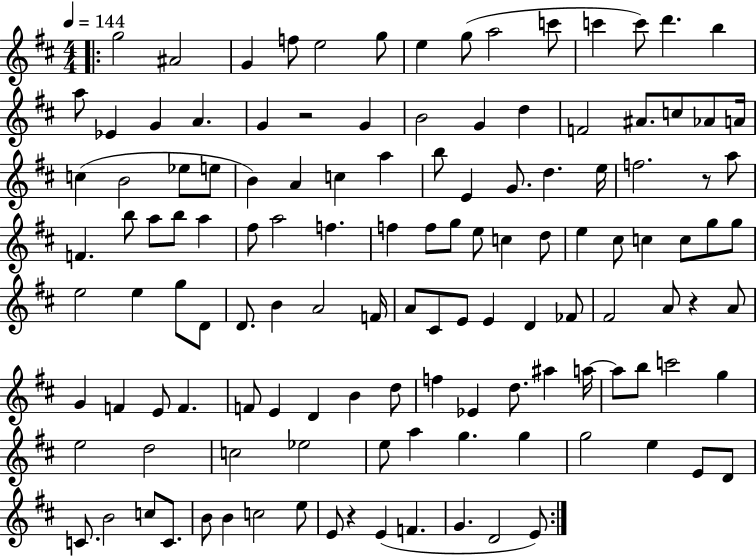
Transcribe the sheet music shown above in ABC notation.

X:1
T:
M:4/4
L:1/8
Q:1/4=144
K:D
|: g4 ^A4 | G2 =f e4 g | e2 (g a4 =c' | =c'2 =c') d'3 b2 |
a _E2 G2 A3 | G2 z4 G2 | B4 G2 d2 | =F4 ^A3/2 =c _A =A/2 |
(=c2 B4 _e =e | B2) A2 =c2 a2 | b E2 G3/2 d3 e/2 | =f6 z a |
=F3 b a b a2 | f a4 =f3 | =f2 =f g e =c2 d | e2 c =c2 =c g g |
e4 e2 g D | D3/2 B2 A4 =F/2 | A C E E2 D2 _F | F4 A z2 A |
G2 =F2 E =F3 | =F E2 D2 B2 d | =f2 _E2 d3/2 ^a2 =a/2- | a b =c'4 g2 |
e4 d4 | =c4 _e4 | e a2 g3 g2 | g4 e2 E D |
=C3/2 B4 =c =C3/2 | B B2 =c4 e | E z2 (E2 =F3 | G3 D4 E) :|